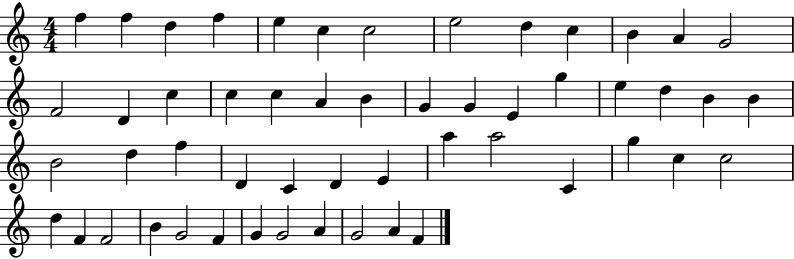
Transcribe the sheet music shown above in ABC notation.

X:1
T:
M:4/4
L:1/8
K:C
f2 f2 d2 f2 | e2 c2 c4 | e4 d2 c2 | B2 A2 G4 |
F4 D2 c2 | c2 c2 A2 B2 | G2 G2 E2 g2 | e2 d2 B2 B2 |
B4 d2 f2 | D2 C2 D2 E2 | a2 a4 C2 | g2 c2 c4 |
d2 F2 F4 | B2 G4 F2 | G2 G4 A2 | G4 A2 F2 |]